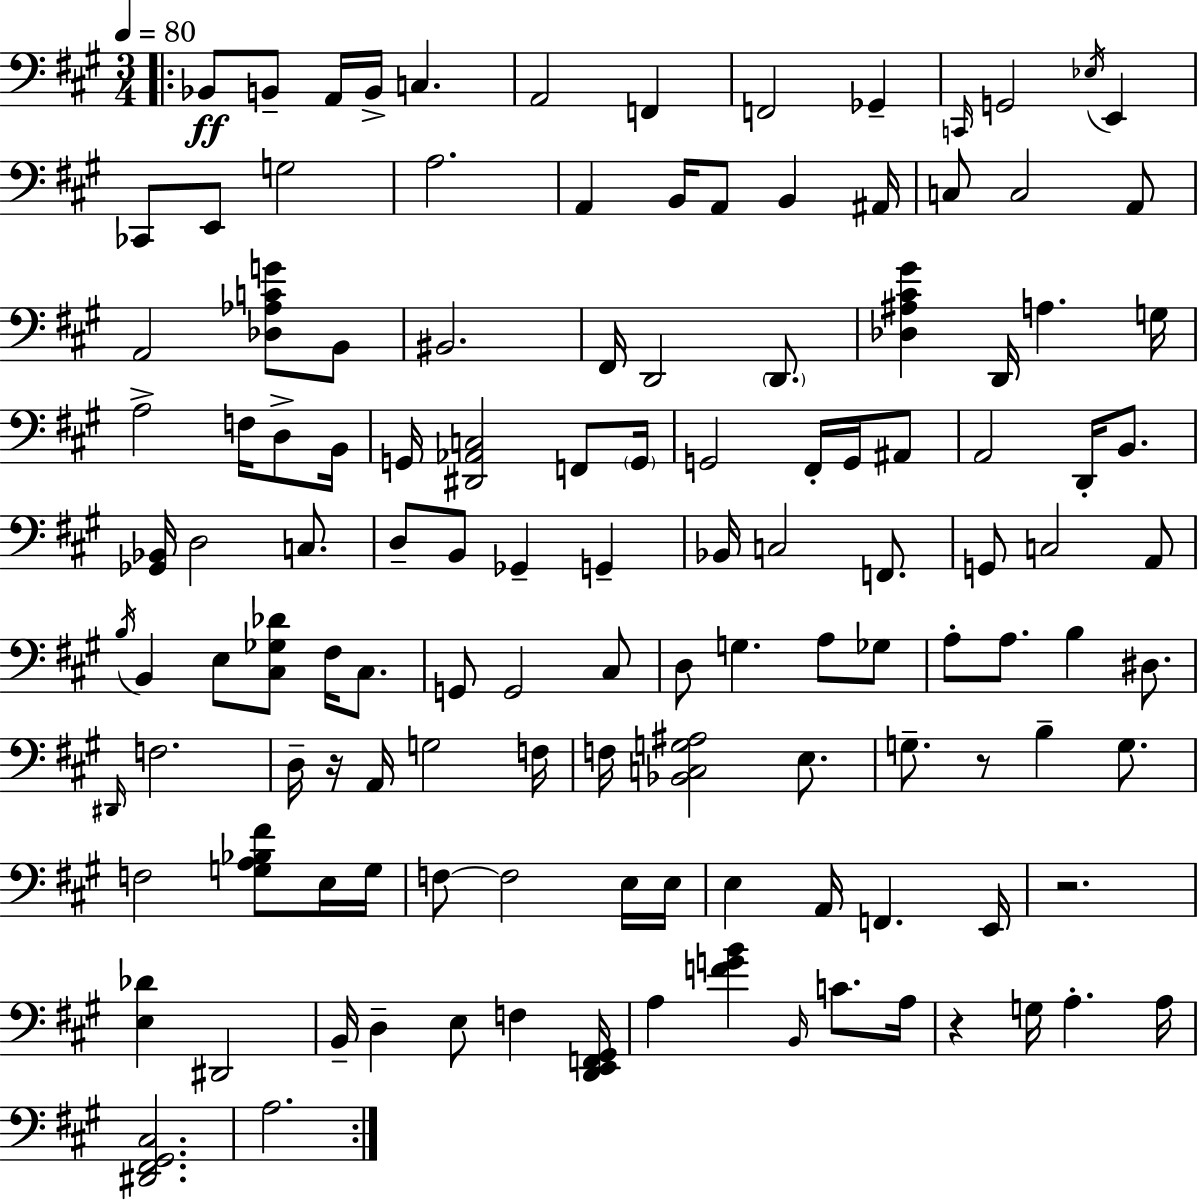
{
  \clef bass
  \numericTimeSignature
  \time 3/4
  \key a \major
  \tempo 4 = 80
  \repeat volta 2 { \bar ".|:" bes,8\ff b,8-- a,16 b,16-> c4. | a,2 f,4 | f,2 ges,4-- | \grace { c,16 } g,2 \acciaccatura { ees16 } e,4 | \break ces,8 e,8 g2 | a2. | a,4 b,16 a,8 b,4 ais,16 | c8 c2 a,8 | \break a,2 <des aes c' g'>8 b,8 | bis,2. | fis,16 d,2 \parenthesize d,8. | <des ais cis' gis'>4 d,16 a4. g16 | \break a2-> f16 d8-> b,16 | g,16 <dis, aes, c>2 f,8 \parenthesize g,16 | g,2 fis,16-. g,16 ais,8 | a,2 d,16-. b,8. | \break <ges, bes,>16 d2 c8. | d8-- b,8 ges,4-- g,4-- | bes,16 c2 f,8. | g,8 c2 a,8 | \break \acciaccatura { b16 } b,4 e8 <cis ges des'>8 fis16 cis8. | g,8 g,2 cis8 | d8 g4. a8 ges8 | a8-. a8. b4 dis8. | \break \grace { dis,16 } f2. | d16-- r16 a,16 g2 f16 | f16 <bes, c g ais>2 e8. | g8.-- r8 b4-- g8. | \break f2 <g a bes fis'>8 e16 g16 | f8~ f2 e16 e16 | e4 a,16 f,4. e,16 | r2. | \break <e des'>4 dis,2 | b,16-- d4-- e8 f4 <d, e, f, gis,>16 | a4 <f' g' b'>4 \grace { b,16 } c'8. a16 | r4 g16 a4.-. a16 | \break <dis, fis, gis, cis>2. | a2. | }
}